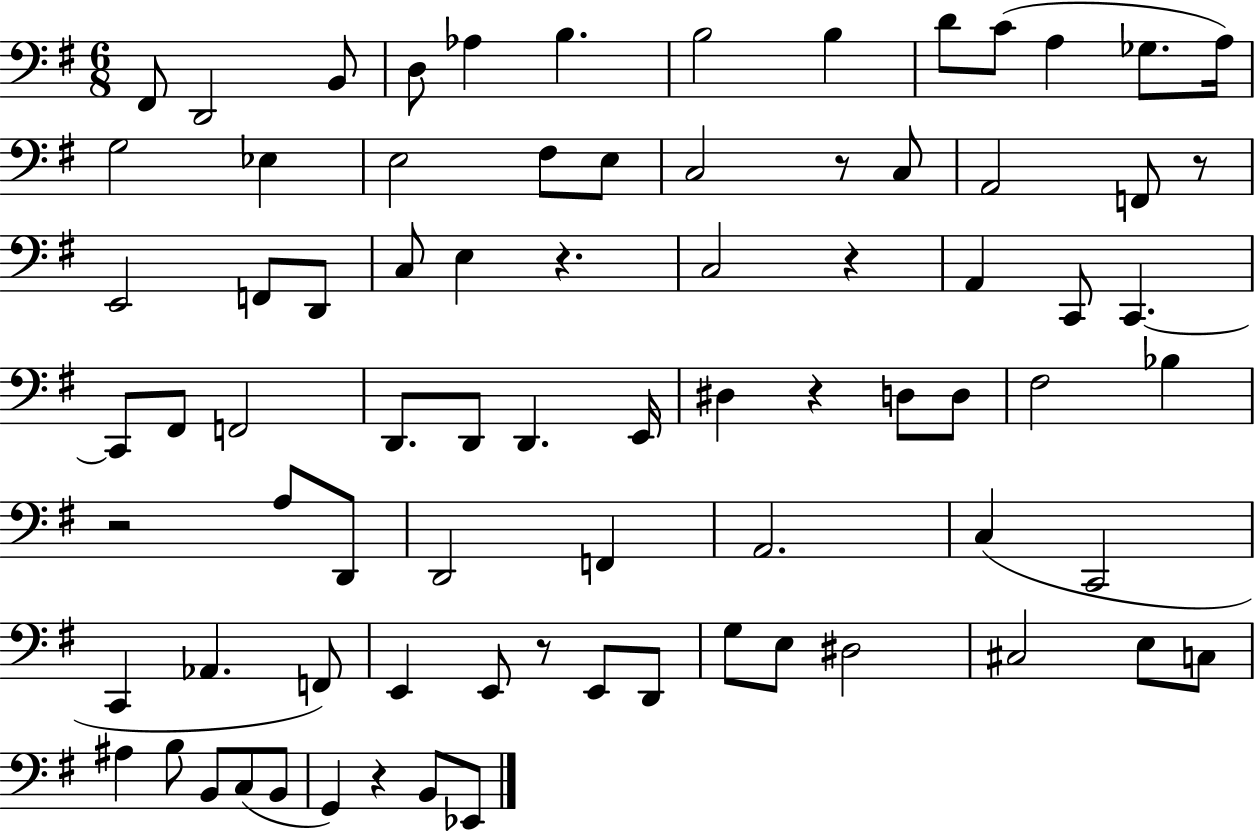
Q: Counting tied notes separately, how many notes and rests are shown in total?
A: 79